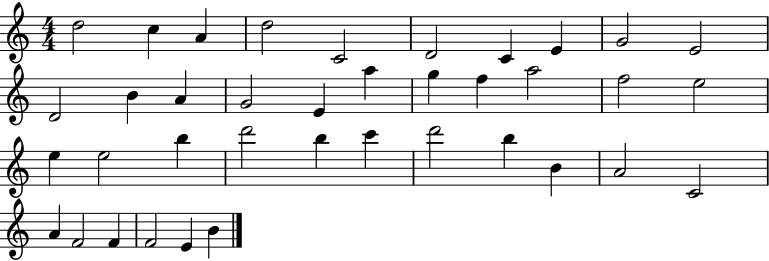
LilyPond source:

{
  \clef treble
  \numericTimeSignature
  \time 4/4
  \key c \major
  d''2 c''4 a'4 | d''2 c'2 | d'2 c'4 e'4 | g'2 e'2 | \break d'2 b'4 a'4 | g'2 e'4 a''4 | g''4 f''4 a''2 | f''2 e''2 | \break e''4 e''2 b''4 | d'''2 b''4 c'''4 | d'''2 b''4 b'4 | a'2 c'2 | \break a'4 f'2 f'4 | f'2 e'4 b'4 | \bar "|."
}